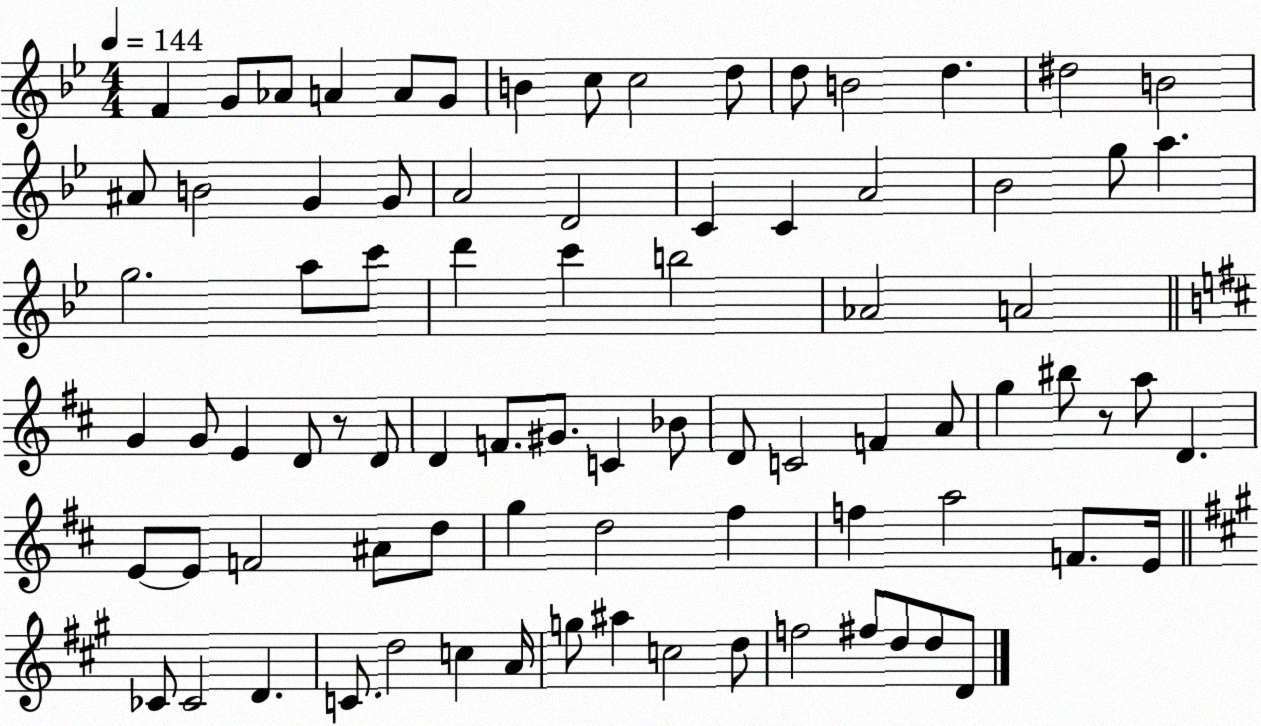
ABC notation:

X:1
T:
M:4/4
L:1/8
Q:1/4=144
K:Bb
F2 G _A =A2 =A G | =B2 c c4 d | d =B4 d3 | ^d4 =B4 |
^A =B4 G2 G | A4 D4 | C2 C2 A4 | B4 g a3 |
g6 a c' | d'2 c'2 =b4 | _A4 =A4 ||
K:Bm
G2 G E2 D z D | D2 =F3/2 ^G3/2 =C2 _B | D =C4 =F2 A | g2 ^b z a D3 |
E- E =F4 ^A d | g2 d4 f2 | =f2 a4 =F3/2 E/2 ||
K:A
_C _C4 D3 | =C3/2 d4 =c2 A/2 | =g ^a2 =c4 d | =f4 ^f d d D |]